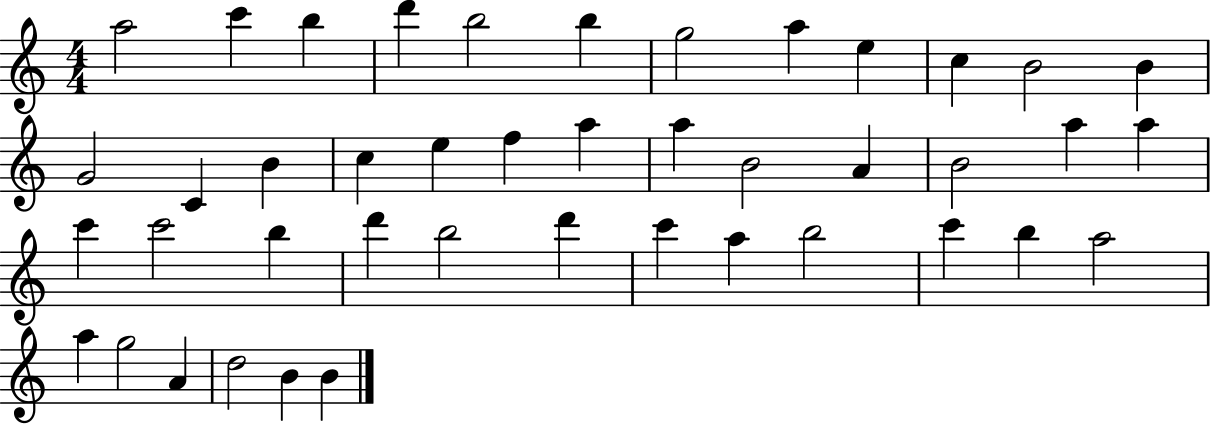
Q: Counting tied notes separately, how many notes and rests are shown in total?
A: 43